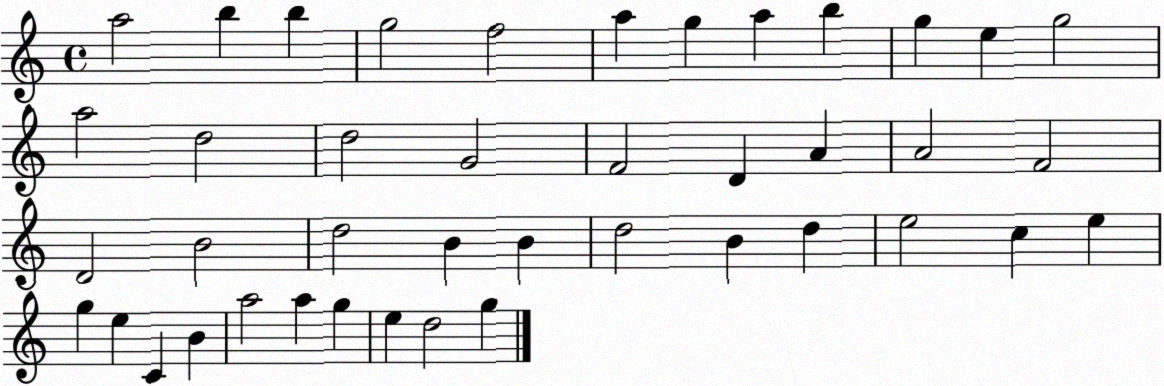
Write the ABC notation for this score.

X:1
T:
M:C
L:1/8
K:C
a4 b2 b2 | g4 f4 | a2 g2 a2 b2 | g2 e2 g4 |
a4 d4 | d4 G4 | F4 D2 A2 | A4 F4 |
D4 B4 | d4 B2 B2 | d4 B2 d2 | e4 c2 e2 |
g2 e2 C2 B2 | a4 a2 g2 | e2 d4 g2 |]